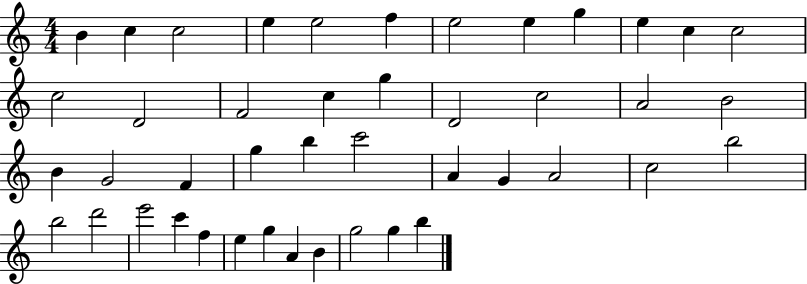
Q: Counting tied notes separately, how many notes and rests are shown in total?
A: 44